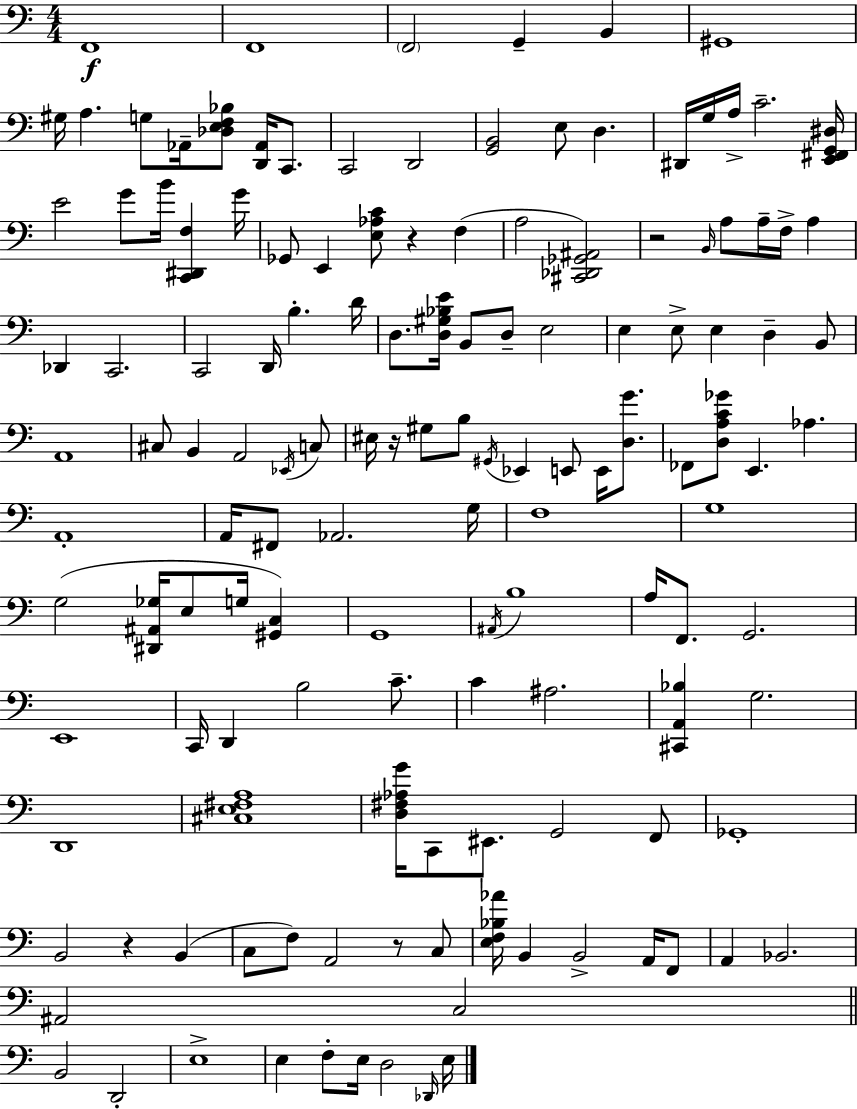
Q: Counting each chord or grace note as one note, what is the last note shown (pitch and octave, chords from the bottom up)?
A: E3